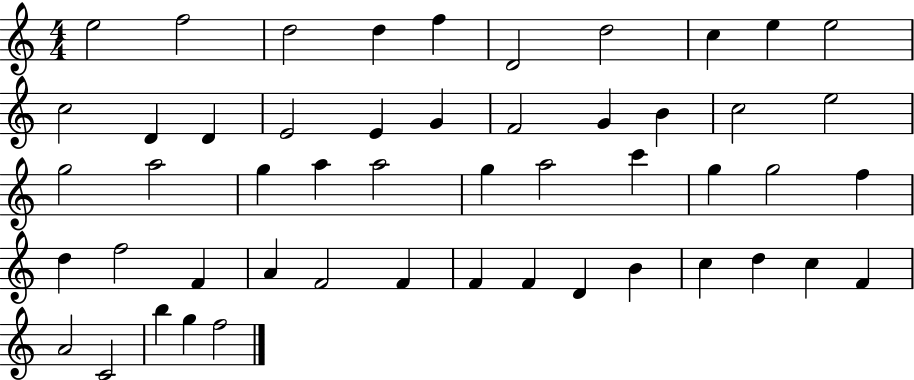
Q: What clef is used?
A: treble